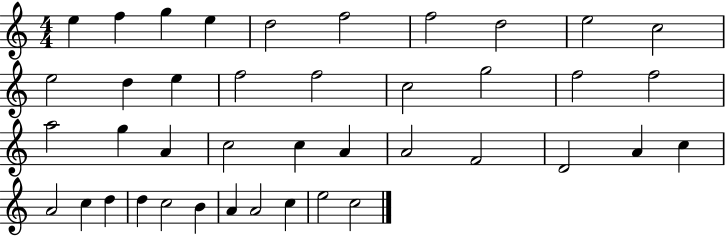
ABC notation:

X:1
T:
M:4/4
L:1/8
K:C
e2 f2 g2 e2 | d4 f4 | f4 d4 | e4 c4 |
e4 d2 e2 | f4 f4 | c4 g4 | f4 f4 |
a4 g2 A2 | c4 c2 A2 | A4 F4 | D4 A2 c2 |
A4 c2 d2 | d2 c4 B2 | A2 A4 c2 | e4 c4 |]